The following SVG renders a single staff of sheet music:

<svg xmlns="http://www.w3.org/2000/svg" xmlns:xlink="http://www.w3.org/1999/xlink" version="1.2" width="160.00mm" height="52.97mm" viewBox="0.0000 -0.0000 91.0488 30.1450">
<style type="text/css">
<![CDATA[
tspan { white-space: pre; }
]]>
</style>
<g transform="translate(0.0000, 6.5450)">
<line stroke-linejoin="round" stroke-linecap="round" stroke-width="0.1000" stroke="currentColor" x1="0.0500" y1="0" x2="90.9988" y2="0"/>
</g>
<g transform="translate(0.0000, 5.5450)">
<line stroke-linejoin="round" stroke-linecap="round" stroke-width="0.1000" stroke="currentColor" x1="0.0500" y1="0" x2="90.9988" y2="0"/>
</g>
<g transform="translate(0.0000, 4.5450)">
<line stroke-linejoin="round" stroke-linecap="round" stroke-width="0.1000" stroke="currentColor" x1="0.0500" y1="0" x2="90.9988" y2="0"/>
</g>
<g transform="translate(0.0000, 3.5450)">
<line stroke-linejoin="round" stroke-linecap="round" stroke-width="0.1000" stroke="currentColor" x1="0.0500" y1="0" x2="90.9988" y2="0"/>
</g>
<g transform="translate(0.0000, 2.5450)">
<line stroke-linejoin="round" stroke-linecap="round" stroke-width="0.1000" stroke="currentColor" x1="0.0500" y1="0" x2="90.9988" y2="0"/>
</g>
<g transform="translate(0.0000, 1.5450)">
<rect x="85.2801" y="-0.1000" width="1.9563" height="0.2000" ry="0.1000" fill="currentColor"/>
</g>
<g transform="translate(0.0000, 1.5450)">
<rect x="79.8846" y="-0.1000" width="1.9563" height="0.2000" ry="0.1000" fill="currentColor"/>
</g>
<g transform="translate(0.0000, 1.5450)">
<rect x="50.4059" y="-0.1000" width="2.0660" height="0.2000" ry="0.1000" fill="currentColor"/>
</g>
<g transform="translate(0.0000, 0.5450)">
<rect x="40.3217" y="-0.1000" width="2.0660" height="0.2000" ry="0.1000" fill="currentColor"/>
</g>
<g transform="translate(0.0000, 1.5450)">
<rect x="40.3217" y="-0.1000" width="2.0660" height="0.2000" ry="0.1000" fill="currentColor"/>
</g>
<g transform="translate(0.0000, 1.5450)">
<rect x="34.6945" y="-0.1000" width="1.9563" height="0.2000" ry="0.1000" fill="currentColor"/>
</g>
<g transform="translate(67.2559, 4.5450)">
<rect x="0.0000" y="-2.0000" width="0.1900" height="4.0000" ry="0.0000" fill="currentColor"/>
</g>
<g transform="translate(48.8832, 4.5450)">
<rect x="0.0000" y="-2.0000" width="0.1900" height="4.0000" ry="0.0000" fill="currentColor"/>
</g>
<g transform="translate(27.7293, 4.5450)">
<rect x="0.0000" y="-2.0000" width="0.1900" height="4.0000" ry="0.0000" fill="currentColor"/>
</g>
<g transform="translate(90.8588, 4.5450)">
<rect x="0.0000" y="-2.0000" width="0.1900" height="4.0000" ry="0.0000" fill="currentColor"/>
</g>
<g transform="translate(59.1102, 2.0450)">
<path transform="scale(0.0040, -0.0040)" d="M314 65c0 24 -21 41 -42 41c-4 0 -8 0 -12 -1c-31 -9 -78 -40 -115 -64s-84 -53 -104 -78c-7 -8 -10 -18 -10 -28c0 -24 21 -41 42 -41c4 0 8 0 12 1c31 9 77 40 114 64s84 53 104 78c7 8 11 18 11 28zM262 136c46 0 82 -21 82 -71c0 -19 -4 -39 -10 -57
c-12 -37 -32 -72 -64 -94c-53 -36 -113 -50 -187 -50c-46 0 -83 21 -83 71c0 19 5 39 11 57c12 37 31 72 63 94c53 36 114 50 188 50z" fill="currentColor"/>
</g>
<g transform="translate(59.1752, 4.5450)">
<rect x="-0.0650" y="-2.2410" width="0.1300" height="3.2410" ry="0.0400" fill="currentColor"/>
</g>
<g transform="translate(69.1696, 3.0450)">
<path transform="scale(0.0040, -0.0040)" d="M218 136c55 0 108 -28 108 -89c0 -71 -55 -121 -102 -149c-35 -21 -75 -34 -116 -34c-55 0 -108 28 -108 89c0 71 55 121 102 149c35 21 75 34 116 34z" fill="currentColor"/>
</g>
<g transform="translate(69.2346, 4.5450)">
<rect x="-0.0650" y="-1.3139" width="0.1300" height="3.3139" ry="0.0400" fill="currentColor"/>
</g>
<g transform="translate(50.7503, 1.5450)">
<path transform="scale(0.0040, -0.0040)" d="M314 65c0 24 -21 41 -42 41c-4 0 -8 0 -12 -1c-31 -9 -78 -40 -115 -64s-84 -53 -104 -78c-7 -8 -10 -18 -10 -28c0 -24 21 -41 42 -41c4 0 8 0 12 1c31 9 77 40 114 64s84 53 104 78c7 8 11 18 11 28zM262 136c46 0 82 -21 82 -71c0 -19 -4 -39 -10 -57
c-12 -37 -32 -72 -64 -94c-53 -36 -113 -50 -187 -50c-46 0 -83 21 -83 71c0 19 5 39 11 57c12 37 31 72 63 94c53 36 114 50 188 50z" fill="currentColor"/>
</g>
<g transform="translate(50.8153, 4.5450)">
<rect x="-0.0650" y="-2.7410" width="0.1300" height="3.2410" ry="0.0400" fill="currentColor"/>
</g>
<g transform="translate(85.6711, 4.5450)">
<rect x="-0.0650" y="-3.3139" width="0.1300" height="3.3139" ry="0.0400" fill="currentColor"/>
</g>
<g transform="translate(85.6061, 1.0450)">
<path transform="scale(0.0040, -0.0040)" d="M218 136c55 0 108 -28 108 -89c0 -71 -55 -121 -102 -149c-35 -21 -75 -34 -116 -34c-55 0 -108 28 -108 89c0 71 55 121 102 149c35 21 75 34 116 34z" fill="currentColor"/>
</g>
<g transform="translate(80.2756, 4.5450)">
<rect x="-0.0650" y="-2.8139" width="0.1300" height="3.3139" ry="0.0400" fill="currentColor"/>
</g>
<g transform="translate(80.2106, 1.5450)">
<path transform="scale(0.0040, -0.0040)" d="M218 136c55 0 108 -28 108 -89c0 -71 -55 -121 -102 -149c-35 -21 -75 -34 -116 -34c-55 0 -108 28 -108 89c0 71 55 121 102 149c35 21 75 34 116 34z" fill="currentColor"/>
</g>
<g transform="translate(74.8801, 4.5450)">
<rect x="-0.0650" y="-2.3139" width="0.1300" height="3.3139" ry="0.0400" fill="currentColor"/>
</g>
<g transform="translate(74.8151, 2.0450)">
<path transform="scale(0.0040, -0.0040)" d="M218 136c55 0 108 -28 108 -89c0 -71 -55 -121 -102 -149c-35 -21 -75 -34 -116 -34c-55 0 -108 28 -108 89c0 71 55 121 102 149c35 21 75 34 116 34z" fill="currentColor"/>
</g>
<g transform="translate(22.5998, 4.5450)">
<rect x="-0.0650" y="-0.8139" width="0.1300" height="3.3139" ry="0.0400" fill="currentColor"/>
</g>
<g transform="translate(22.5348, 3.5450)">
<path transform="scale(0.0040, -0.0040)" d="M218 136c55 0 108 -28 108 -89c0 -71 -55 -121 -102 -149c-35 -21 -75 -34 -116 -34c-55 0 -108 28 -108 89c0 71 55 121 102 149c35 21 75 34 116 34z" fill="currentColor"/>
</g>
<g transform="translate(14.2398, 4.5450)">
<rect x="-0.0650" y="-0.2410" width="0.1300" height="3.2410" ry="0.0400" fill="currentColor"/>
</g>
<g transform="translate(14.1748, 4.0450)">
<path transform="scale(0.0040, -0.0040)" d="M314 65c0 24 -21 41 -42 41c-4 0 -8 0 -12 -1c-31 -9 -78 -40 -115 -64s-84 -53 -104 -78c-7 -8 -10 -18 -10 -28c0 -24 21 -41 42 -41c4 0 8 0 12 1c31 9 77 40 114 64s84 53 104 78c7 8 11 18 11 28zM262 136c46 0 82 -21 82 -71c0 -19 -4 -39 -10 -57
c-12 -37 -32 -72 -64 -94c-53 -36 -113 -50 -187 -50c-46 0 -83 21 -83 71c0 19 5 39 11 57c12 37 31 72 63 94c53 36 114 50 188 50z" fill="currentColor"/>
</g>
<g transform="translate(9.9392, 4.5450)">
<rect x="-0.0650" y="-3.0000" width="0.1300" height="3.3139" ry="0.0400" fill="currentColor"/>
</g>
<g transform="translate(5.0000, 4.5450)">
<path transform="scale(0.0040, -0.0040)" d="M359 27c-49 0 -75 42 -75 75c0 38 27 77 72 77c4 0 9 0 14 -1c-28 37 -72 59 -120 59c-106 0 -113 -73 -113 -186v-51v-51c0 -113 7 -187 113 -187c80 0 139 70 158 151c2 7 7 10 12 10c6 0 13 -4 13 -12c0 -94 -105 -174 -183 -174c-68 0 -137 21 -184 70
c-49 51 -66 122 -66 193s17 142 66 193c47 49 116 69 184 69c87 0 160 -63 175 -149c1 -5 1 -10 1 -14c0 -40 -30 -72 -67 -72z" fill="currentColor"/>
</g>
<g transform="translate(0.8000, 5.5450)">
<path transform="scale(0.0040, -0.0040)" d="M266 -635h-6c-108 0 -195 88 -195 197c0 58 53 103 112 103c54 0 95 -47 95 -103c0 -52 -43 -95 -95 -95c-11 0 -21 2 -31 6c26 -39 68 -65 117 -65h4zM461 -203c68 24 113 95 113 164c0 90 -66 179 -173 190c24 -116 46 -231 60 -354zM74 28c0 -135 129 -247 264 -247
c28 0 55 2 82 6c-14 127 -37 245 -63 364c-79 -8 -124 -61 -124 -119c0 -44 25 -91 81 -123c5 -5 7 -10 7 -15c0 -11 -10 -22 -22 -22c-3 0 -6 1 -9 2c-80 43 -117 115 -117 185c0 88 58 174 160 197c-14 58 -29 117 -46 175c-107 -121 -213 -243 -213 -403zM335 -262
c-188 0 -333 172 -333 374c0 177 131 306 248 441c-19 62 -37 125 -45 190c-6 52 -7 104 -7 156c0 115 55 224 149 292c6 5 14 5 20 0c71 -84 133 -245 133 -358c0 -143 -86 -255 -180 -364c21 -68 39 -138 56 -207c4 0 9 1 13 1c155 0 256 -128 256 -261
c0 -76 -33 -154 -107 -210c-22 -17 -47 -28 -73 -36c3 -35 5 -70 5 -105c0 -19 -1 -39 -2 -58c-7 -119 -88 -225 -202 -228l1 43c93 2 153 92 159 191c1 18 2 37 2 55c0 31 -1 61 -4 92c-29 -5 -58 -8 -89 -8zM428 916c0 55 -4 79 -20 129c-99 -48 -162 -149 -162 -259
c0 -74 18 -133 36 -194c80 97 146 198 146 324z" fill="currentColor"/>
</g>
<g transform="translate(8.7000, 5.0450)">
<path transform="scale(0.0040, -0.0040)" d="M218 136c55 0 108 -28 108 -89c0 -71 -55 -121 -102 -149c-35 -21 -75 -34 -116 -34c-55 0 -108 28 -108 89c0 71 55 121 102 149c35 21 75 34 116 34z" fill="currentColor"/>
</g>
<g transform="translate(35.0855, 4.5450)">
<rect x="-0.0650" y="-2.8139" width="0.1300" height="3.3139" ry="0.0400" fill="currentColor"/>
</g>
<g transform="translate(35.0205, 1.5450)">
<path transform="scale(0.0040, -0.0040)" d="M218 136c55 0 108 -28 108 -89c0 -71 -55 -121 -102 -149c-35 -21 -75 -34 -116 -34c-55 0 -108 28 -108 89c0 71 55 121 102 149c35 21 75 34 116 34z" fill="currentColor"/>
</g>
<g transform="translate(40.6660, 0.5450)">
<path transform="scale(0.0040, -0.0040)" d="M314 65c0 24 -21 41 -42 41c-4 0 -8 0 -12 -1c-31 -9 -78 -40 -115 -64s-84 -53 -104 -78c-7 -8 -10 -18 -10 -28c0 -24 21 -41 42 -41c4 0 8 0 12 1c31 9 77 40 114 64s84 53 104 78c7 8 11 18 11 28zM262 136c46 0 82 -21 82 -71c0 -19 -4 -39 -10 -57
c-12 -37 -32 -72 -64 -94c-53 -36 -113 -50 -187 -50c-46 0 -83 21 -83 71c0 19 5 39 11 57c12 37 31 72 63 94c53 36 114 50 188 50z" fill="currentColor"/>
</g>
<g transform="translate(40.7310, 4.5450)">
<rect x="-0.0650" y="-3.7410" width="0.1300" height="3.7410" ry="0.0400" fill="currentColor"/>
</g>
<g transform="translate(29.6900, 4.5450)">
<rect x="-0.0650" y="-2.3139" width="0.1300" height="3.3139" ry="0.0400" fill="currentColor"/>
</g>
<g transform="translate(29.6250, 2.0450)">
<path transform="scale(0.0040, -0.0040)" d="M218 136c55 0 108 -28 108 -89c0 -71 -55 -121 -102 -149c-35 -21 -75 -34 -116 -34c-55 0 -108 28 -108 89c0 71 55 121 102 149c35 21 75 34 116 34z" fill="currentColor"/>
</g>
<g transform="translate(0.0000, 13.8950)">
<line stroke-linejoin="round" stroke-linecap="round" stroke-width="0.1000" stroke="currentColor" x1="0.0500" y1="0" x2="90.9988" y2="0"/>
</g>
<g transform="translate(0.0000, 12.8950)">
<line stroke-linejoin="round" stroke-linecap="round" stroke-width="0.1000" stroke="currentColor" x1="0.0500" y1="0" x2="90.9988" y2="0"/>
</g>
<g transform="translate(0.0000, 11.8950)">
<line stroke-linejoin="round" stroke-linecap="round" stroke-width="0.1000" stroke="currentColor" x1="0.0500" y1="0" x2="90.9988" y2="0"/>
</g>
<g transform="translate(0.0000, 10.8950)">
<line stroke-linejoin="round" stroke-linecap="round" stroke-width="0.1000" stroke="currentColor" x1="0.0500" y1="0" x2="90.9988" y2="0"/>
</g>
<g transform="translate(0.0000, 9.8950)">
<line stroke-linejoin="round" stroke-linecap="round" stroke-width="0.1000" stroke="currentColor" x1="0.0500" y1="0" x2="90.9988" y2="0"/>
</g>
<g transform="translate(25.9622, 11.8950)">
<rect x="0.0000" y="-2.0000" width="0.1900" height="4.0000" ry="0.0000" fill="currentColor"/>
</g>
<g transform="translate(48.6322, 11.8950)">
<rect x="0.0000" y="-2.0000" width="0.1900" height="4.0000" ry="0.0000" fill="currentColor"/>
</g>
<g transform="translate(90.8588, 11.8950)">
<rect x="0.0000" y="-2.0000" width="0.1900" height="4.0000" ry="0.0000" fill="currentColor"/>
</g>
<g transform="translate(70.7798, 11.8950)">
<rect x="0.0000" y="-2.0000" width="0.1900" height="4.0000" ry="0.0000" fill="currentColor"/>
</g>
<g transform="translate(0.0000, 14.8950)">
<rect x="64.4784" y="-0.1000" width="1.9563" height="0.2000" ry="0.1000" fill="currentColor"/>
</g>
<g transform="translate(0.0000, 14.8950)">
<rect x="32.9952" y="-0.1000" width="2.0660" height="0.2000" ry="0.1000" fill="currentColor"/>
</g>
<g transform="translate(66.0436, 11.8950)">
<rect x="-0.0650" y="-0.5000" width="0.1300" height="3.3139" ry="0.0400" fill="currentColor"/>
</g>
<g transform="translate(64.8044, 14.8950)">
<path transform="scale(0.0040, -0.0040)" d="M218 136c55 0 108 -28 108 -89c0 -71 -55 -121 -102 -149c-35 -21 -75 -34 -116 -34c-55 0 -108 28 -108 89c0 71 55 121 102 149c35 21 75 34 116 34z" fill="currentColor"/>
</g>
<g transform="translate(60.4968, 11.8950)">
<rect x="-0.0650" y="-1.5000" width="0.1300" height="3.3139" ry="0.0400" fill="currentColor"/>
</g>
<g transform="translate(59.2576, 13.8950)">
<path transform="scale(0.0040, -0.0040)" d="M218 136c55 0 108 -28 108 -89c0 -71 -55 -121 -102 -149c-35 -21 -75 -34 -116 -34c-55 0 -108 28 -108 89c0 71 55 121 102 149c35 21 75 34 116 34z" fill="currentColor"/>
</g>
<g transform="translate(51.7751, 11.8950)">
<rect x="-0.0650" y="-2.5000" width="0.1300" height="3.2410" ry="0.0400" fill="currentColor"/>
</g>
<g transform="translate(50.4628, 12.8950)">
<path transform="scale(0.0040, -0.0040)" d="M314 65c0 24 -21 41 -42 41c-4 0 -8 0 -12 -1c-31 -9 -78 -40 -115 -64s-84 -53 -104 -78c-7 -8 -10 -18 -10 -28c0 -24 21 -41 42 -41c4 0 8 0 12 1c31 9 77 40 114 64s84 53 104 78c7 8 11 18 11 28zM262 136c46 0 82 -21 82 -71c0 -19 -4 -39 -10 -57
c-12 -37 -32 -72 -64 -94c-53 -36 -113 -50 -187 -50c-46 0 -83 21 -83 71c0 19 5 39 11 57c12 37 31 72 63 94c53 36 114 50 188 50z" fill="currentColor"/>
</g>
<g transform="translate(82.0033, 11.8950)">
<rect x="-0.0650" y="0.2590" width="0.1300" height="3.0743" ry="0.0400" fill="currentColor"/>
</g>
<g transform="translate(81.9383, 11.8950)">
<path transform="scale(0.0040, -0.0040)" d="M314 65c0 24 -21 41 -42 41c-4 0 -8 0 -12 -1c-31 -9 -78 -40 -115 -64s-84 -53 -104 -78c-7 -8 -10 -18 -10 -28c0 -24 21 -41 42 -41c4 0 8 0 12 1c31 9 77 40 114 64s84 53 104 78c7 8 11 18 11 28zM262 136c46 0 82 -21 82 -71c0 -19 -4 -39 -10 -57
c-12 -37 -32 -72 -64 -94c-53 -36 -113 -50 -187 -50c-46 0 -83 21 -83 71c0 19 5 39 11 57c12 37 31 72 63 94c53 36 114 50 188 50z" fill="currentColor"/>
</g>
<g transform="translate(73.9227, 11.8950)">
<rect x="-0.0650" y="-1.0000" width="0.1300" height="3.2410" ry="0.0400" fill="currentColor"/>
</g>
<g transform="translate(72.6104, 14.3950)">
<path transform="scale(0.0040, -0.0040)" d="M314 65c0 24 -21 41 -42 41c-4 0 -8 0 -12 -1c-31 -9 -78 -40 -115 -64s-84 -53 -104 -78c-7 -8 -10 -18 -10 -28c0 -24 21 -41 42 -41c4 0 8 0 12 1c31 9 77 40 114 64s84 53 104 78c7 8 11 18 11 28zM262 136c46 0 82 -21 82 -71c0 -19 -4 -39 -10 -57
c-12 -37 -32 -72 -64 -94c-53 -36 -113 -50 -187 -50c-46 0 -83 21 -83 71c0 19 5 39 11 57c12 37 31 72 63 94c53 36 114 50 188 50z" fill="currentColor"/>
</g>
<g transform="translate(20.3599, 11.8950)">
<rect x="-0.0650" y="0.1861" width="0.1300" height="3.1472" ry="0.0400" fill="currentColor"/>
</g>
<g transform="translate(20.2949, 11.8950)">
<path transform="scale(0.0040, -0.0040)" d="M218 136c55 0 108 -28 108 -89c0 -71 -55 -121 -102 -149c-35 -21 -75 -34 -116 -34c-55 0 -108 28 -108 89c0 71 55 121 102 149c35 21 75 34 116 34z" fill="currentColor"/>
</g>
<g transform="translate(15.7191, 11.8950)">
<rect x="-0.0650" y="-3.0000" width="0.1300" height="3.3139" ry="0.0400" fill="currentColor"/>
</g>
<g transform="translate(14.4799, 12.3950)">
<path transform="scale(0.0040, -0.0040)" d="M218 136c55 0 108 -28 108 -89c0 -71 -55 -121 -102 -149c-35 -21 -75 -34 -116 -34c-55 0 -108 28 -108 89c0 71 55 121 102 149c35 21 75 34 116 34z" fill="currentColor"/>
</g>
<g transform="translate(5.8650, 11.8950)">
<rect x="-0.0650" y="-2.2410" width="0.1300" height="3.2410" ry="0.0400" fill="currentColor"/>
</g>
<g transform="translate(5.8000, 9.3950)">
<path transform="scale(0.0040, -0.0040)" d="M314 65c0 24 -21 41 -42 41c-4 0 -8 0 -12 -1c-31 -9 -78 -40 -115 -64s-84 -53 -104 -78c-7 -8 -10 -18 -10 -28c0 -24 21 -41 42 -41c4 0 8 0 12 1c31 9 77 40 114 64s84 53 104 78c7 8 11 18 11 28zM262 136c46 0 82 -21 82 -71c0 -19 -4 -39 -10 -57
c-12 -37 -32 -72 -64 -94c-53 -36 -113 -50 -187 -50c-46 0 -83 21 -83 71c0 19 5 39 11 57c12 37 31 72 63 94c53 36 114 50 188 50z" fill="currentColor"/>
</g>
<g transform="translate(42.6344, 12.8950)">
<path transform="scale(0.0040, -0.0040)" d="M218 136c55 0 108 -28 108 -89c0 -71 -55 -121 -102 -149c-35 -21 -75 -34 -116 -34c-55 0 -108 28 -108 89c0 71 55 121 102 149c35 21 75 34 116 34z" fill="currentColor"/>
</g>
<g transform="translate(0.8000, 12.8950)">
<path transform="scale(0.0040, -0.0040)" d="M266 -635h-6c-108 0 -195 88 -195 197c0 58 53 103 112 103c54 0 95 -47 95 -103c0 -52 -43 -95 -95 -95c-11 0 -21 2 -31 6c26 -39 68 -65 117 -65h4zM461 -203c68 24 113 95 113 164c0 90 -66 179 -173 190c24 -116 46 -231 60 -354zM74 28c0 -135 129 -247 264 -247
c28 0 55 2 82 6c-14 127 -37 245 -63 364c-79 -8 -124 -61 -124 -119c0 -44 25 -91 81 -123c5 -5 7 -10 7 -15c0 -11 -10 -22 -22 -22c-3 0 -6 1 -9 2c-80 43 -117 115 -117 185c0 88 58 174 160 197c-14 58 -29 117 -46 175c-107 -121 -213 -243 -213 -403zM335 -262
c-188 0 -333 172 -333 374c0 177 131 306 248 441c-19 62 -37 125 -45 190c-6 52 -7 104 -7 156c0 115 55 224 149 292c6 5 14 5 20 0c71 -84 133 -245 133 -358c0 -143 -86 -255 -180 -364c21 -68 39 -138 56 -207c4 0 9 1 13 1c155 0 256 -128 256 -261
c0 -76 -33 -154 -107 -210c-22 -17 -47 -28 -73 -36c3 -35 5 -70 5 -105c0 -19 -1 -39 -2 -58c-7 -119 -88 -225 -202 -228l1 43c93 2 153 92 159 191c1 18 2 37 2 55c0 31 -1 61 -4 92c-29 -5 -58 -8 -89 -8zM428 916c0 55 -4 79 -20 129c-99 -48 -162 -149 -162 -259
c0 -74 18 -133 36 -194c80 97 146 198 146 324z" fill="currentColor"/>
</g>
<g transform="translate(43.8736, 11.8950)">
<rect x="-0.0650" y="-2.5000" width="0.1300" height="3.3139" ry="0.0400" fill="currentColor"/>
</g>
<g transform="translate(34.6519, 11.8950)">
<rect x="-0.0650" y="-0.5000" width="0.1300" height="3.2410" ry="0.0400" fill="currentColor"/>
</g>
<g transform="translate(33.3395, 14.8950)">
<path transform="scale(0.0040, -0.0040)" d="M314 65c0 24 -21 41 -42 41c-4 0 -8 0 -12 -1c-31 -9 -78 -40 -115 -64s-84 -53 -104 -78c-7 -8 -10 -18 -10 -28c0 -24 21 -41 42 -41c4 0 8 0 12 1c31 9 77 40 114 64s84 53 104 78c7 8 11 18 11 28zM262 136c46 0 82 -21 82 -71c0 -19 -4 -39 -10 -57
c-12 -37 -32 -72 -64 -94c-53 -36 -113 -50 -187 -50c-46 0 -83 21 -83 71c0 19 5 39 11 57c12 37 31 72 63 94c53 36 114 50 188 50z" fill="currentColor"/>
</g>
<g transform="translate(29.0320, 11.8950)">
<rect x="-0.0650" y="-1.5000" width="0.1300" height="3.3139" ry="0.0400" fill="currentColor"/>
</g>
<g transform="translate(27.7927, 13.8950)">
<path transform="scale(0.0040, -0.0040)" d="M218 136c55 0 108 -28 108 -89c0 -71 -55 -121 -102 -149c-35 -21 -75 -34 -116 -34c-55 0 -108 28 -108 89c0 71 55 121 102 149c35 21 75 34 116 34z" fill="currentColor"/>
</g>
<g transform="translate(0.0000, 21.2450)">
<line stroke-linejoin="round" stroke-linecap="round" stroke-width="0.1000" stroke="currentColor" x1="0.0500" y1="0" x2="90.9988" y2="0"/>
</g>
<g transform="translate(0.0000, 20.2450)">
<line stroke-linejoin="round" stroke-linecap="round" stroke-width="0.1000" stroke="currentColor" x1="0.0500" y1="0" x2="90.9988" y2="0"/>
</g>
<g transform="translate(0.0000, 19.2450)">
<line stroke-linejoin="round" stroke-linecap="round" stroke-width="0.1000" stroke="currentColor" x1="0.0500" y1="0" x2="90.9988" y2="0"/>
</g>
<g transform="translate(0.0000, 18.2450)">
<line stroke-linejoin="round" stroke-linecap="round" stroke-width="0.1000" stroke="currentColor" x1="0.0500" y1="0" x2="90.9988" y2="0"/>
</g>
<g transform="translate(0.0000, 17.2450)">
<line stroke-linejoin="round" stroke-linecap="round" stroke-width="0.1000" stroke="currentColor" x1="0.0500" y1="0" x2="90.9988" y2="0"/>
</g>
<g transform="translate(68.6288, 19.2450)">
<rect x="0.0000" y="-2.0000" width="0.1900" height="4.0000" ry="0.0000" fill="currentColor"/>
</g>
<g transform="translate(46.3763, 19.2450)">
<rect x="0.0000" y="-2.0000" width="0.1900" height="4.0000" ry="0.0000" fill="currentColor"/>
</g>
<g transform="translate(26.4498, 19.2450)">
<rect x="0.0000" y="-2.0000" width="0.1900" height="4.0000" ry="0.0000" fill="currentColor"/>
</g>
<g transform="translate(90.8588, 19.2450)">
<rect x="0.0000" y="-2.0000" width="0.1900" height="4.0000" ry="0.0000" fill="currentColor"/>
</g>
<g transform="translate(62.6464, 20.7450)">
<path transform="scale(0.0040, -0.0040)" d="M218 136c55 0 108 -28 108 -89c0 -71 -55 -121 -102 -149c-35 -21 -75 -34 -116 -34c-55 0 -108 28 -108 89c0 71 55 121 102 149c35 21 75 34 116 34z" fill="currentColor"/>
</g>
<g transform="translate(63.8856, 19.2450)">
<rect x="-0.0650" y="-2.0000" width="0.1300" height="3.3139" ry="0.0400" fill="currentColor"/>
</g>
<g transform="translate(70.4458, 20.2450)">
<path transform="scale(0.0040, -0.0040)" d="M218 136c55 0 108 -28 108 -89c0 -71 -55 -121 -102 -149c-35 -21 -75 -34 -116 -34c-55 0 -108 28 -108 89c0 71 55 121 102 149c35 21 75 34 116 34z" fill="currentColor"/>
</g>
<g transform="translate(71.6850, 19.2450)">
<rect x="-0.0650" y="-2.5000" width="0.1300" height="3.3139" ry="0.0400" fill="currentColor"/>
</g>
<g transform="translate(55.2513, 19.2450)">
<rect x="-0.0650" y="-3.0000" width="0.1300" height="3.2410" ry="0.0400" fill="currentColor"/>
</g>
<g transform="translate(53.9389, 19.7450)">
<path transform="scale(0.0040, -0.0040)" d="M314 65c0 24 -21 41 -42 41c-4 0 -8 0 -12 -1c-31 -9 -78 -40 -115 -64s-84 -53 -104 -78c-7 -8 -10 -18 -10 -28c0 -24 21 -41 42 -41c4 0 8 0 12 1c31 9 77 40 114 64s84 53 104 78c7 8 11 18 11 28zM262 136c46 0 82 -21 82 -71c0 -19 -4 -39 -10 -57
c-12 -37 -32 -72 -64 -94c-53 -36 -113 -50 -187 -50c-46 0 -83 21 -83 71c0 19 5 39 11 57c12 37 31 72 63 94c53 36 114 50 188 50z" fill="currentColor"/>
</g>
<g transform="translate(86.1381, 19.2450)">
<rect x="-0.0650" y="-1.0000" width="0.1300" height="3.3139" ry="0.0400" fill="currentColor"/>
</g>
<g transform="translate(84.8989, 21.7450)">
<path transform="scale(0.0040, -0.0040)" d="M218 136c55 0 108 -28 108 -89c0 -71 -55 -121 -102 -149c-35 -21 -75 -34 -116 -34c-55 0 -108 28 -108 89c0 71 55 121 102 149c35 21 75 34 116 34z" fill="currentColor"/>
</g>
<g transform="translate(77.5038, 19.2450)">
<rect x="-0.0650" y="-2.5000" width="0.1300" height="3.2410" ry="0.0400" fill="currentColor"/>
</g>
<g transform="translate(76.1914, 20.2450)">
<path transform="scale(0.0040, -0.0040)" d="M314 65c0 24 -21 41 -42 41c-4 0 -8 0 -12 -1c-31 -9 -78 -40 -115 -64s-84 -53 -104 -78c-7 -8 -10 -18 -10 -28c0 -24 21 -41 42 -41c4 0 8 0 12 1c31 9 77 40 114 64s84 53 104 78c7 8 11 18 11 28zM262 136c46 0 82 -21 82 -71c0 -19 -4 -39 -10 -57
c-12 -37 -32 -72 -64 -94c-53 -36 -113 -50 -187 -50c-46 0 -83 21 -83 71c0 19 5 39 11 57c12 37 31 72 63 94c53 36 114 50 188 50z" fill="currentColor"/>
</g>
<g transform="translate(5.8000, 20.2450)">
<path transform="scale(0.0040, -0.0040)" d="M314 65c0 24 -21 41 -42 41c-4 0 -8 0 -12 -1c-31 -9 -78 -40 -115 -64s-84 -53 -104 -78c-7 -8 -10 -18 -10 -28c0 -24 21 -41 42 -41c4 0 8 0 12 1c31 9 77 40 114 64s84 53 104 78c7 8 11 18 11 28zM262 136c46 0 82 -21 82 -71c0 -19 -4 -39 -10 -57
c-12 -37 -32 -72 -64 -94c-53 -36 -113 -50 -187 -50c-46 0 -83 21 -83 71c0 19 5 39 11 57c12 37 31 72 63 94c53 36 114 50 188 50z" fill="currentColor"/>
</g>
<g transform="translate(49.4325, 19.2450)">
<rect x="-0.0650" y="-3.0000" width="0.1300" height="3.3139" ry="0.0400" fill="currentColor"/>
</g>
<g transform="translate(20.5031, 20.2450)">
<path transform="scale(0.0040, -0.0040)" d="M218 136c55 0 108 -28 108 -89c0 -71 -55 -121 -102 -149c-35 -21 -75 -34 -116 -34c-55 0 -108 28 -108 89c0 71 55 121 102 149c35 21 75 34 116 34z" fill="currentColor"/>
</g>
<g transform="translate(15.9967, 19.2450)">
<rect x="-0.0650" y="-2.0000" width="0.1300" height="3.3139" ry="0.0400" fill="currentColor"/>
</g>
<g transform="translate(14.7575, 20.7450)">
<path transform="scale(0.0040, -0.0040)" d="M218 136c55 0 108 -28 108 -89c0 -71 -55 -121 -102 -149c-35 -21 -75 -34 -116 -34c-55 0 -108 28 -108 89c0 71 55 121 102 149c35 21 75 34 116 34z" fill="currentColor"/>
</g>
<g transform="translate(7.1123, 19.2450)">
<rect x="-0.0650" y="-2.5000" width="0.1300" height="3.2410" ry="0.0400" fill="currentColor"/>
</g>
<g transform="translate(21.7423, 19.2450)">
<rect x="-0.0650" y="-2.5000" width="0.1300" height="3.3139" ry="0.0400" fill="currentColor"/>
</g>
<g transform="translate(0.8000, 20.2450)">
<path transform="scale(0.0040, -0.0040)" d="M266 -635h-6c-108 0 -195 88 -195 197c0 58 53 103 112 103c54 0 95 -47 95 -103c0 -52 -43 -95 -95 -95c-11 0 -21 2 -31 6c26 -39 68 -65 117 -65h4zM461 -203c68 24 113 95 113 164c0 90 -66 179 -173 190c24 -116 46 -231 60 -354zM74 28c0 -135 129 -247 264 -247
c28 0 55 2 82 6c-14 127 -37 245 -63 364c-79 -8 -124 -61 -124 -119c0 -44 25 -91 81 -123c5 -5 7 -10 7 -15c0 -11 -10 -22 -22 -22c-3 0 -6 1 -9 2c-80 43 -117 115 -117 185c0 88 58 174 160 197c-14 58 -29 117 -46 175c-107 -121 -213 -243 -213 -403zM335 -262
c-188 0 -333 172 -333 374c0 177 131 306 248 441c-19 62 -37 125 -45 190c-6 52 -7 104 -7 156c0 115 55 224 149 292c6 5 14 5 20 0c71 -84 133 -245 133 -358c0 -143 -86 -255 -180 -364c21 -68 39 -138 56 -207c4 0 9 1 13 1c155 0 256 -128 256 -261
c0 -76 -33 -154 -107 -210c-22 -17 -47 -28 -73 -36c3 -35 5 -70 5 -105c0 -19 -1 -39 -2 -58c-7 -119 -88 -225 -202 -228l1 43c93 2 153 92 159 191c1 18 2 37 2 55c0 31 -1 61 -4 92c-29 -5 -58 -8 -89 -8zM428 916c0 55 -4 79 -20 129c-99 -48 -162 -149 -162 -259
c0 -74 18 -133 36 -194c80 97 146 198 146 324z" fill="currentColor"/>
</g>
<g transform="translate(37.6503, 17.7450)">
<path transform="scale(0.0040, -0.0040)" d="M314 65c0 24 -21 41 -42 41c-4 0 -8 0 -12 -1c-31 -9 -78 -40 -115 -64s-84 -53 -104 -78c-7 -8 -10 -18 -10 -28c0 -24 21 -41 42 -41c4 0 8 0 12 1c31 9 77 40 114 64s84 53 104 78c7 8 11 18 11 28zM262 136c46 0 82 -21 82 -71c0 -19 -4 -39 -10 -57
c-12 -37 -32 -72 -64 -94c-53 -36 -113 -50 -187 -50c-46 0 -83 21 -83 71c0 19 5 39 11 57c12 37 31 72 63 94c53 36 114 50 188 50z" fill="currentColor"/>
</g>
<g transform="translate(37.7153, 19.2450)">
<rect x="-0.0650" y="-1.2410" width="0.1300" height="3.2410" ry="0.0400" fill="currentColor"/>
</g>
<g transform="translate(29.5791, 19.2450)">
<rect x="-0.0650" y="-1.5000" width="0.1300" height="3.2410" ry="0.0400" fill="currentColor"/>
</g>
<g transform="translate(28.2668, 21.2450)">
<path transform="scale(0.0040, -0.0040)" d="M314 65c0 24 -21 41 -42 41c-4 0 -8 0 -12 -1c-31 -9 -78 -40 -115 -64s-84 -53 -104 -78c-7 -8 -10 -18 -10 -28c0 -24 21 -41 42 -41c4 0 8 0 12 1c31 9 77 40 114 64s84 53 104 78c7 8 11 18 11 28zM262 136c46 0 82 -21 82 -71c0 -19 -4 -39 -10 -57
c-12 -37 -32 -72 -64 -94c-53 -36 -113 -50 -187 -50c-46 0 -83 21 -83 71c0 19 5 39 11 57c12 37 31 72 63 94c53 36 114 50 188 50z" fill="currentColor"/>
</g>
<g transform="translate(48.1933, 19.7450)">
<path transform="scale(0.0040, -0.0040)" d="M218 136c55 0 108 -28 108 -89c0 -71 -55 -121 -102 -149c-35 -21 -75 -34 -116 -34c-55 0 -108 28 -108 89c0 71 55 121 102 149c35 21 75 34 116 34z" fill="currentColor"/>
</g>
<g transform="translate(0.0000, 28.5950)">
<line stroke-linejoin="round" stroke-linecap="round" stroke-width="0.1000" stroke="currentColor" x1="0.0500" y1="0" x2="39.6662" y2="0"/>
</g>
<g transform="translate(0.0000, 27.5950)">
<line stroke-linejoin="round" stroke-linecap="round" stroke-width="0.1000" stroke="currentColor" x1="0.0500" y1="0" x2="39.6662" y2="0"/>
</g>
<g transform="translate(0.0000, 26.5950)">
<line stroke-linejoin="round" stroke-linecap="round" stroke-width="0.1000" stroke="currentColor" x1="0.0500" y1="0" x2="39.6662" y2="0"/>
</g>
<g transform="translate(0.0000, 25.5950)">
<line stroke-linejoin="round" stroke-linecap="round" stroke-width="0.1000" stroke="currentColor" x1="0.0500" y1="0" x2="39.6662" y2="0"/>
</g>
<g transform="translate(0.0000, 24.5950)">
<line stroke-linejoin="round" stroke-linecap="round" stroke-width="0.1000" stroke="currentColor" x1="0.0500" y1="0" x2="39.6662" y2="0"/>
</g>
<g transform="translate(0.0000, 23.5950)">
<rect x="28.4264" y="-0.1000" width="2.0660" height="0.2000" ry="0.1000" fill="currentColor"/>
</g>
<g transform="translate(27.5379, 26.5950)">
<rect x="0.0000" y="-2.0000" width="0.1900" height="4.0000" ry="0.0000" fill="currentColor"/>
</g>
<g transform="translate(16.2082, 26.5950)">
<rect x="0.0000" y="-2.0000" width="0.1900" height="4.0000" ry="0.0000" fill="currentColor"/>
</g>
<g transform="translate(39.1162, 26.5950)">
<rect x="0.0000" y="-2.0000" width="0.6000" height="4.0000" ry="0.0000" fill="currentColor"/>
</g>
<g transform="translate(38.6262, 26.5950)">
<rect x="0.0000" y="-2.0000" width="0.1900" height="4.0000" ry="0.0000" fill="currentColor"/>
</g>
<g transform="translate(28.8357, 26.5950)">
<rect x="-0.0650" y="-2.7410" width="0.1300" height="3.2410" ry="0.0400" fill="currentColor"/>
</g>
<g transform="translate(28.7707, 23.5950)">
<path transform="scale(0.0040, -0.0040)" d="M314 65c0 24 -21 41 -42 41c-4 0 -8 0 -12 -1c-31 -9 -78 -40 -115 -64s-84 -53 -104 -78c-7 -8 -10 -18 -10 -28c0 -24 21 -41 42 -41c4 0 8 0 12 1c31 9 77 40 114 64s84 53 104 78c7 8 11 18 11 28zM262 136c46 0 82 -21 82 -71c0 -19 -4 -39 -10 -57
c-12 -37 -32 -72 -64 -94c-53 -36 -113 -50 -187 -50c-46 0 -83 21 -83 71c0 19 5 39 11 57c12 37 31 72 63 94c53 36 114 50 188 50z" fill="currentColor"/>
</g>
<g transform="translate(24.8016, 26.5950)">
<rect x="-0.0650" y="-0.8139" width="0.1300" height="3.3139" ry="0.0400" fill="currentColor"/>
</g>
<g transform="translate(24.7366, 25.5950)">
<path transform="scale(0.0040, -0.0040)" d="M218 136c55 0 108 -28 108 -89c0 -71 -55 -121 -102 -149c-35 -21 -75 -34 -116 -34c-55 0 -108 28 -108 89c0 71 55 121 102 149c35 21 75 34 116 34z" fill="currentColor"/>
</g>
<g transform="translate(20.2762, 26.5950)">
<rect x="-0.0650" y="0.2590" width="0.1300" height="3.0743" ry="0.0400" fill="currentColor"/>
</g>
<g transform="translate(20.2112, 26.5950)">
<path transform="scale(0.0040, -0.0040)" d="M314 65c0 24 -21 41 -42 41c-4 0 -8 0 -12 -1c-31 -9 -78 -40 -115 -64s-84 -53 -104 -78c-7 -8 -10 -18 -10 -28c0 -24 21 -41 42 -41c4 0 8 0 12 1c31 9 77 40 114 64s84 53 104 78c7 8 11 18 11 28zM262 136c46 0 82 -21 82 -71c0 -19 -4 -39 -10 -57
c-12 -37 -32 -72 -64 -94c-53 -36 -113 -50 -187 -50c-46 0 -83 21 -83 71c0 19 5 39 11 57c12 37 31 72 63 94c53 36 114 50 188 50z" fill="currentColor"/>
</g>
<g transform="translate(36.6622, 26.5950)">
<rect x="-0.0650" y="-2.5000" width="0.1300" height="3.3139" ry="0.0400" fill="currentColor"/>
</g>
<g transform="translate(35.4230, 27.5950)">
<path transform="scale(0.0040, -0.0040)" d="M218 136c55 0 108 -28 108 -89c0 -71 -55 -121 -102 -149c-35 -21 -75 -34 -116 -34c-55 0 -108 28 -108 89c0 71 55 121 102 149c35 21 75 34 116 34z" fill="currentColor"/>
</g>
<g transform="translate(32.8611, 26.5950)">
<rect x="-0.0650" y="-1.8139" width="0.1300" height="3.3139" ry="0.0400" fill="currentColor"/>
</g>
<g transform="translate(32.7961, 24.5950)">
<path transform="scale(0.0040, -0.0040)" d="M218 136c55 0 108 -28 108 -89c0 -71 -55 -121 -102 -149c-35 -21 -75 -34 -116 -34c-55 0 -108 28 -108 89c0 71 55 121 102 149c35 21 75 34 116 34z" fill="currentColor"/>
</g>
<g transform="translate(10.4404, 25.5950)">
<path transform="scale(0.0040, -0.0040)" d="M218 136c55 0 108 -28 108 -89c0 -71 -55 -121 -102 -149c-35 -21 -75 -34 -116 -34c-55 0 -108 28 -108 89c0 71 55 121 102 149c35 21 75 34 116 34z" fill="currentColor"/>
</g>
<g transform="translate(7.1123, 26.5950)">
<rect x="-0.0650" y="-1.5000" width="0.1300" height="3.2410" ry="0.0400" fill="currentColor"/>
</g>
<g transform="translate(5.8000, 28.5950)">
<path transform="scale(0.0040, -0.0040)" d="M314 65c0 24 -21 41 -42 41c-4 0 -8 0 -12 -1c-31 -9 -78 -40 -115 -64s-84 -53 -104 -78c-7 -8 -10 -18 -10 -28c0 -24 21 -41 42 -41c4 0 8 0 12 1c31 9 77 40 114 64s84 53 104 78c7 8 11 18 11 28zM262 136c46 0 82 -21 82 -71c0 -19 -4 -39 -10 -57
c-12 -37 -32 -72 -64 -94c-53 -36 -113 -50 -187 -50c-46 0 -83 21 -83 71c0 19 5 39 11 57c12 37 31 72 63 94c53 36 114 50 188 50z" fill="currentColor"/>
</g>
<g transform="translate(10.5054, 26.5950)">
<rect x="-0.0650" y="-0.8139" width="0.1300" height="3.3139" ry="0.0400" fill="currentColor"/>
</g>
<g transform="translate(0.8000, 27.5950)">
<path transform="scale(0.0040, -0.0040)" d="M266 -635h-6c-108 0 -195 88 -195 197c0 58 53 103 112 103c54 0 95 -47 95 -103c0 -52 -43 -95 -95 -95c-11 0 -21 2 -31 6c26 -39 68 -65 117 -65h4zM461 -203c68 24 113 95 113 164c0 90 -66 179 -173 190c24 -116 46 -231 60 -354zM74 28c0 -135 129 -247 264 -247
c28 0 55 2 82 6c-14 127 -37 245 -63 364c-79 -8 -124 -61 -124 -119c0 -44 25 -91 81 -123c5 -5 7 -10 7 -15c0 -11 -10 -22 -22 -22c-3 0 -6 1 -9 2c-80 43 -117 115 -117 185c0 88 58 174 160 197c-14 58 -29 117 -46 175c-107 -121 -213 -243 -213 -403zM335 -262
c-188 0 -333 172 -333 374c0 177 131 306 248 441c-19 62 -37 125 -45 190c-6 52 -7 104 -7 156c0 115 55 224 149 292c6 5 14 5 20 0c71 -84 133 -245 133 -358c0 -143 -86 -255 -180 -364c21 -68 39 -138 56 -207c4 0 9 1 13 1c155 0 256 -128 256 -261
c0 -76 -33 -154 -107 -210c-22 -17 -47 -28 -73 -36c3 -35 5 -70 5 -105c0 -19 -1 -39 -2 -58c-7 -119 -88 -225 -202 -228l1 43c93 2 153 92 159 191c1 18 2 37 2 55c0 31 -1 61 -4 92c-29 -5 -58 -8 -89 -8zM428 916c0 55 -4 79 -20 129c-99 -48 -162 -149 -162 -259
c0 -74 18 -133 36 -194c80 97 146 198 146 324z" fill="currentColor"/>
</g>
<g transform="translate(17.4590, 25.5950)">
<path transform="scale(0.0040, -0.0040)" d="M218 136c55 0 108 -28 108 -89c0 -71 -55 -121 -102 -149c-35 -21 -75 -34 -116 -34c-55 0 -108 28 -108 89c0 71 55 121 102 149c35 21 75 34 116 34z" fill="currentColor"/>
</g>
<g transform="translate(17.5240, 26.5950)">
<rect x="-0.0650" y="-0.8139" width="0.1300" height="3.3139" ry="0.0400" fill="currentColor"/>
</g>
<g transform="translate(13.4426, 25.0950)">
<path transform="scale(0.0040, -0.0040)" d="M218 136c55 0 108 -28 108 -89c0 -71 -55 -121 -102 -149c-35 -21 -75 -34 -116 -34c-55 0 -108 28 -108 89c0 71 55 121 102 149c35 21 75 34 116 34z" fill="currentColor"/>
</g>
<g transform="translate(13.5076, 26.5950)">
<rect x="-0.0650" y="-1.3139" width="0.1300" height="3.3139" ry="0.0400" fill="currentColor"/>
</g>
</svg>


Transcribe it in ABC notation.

X:1
T:
M:C
L:1/8
K:C
A2 c4 d2 | g2 a2 c'4 | a4 g4 | e2 g2 a2 b2 |
g4 A2 B2 | E2 C4 G2 | G4 E2 C2 | D4 B4 |
G4 F2 G2 | E4 e4 | A2 A4 F2 | G2 G4 D2 |
E4 d2 e2 | d2 B4 d2 | a4 f2 G2 |]